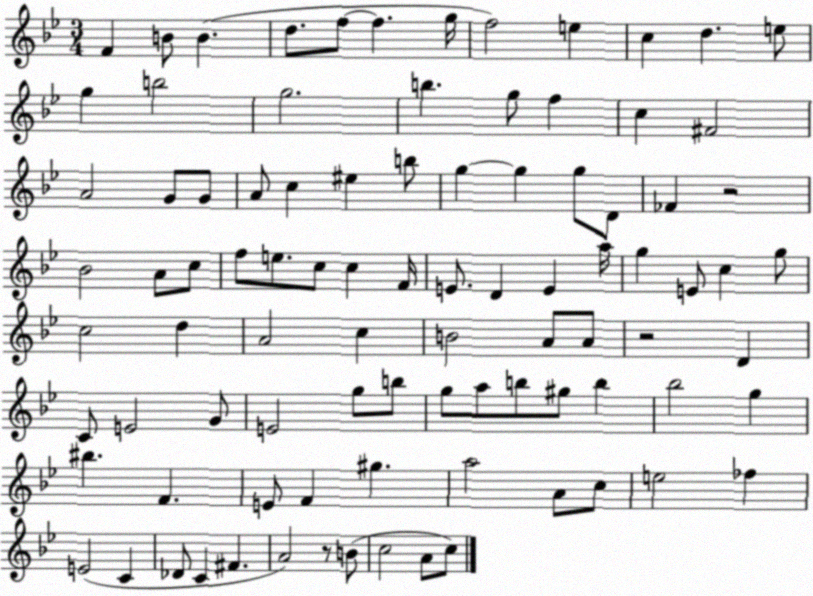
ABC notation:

X:1
T:
M:3/4
L:1/8
K:Bb
F2 =B (=B3 | d3/2 f- f3 g/2 | f4) =e2 | c2 d3 =e |
g2 =b4 | g6 | =b3 g f2 | c2 ^F4 |
A4 G G | A c2 ^e2 =b | g2- g2 g D | _F2 z4 |
B4 A c | f =e3/2 c c2 F/2 | =E3/2 D2 =E2 a/2 | g2 =E c2 g |
c4 d2 | A4 c2 | =B4 A A | z4 D2 |
C =E4 G | =E4 g =b | g a =b ^g =b2 | b4 g2 |
^b3 F3 | =E F2 ^g3 | a4 A c | =e4 _f2 |
(=E4 C2 | _D C2 ^F3 | A4) z (=B | c4 A c) |]